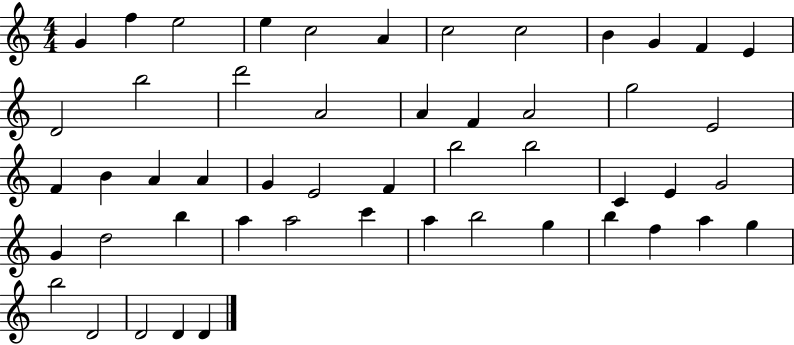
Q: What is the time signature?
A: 4/4